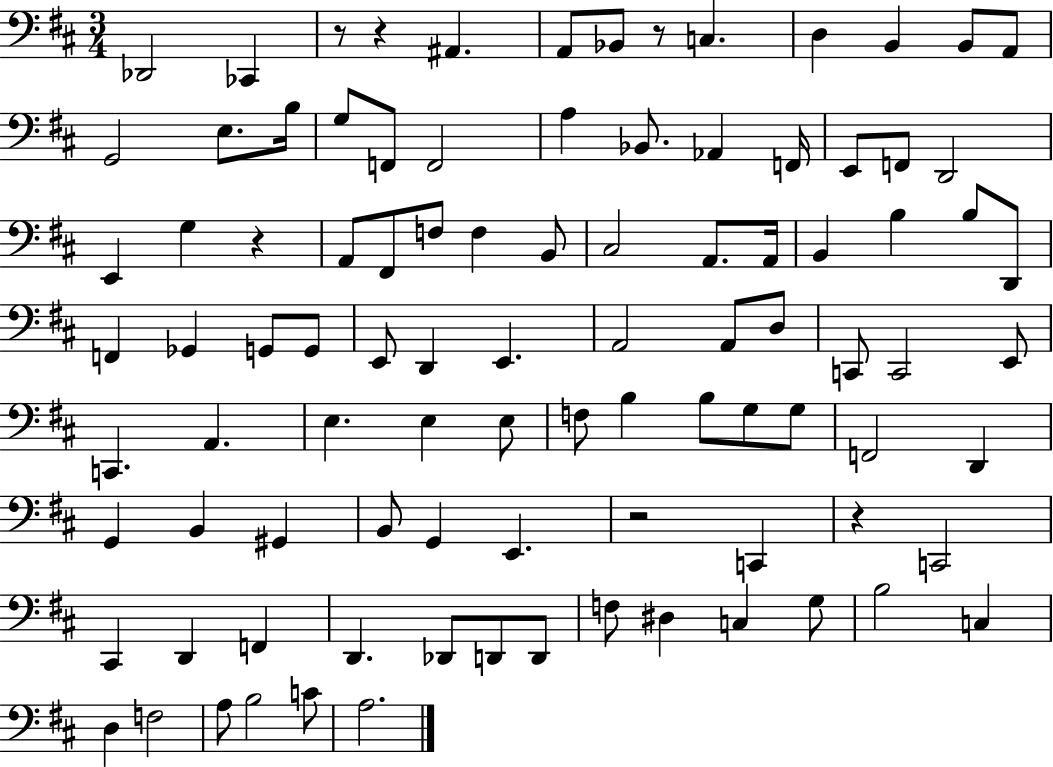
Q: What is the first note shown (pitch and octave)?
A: Db2